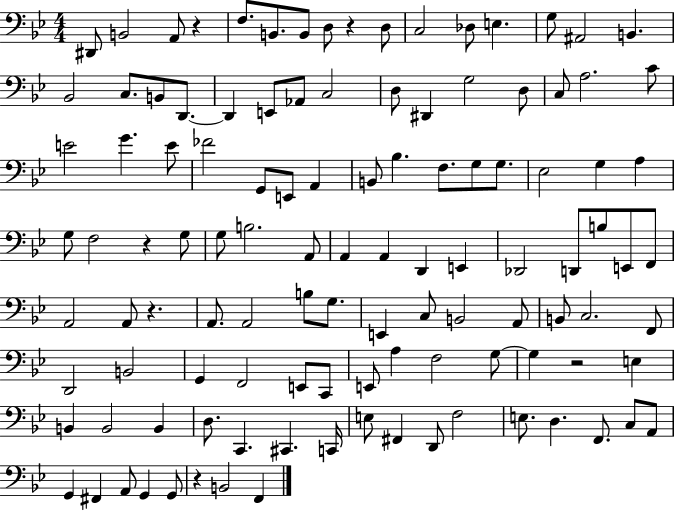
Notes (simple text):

D#2/e B2/h A2/e R/q F3/e. B2/e. B2/e D3/e R/q D3/e C3/h Db3/e E3/q. G3/e A#2/h B2/q. Bb2/h C3/e. B2/e D2/e. D2/q E2/e Ab2/e C3/h D3/e D#2/q G3/h D3/e C3/e A3/h. C4/e E4/h G4/q. E4/e Fb4/h G2/e E2/e A2/q B2/e Bb3/q. F3/e. G3/e G3/e. Eb3/h G3/q A3/q G3/e F3/h R/q G3/e G3/e B3/h. A2/e A2/q A2/q D2/q E2/q Db2/h D2/e B3/e E2/e F2/e A2/h A2/e R/q. A2/e. A2/h B3/e G3/e. E2/q C3/e B2/h A2/e B2/e C3/h. F2/e D2/h B2/h G2/q F2/h E2/e C2/e E2/e A3/q F3/h G3/e G3/q R/h E3/q B2/q B2/h B2/q D3/e. C2/q. C#2/q. C2/s E3/e F#2/q D2/e F3/h E3/e. D3/q. F2/e. C3/e A2/e G2/q F#2/q A2/e G2/q G2/e R/q B2/h F2/q